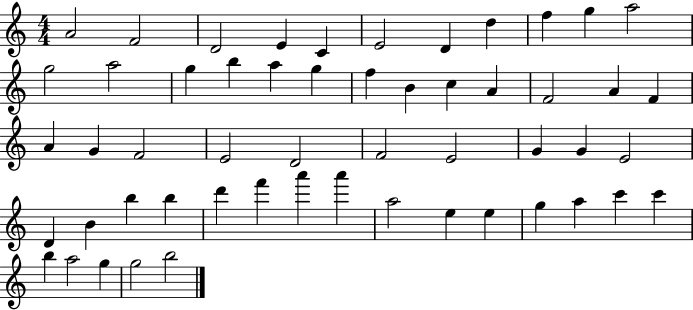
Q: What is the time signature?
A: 4/4